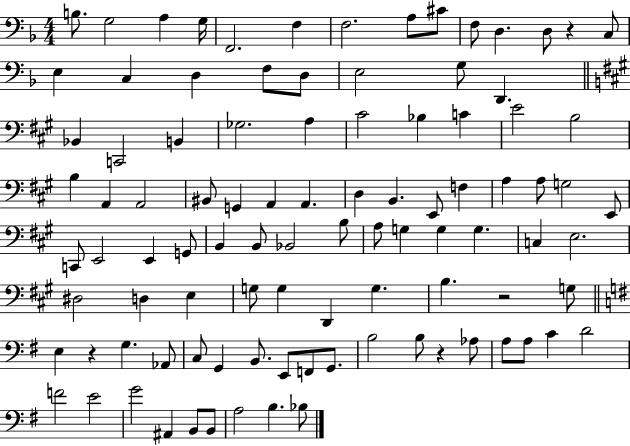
{
  \clef bass
  \numericTimeSignature
  \time 4/4
  \key f \major
  b8. g2 a4 g16 | f,2. f4 | f2. a8 cis'8 | f8 d4. d8 r4 c8 | \break e4 c4 d4 f8 d8 | e2 g8 d,4. | \bar "||" \break \key a \major bes,4 c,2 b,4 | ges2. a4 | cis'2 bes4 c'4 | e'2 b2 | \break b4 a,4 a,2 | bis,8 g,4 a,4 a,4. | d4 b,4. e,8 f4 | a4 a8 g2 e,8 | \break c,8 e,2 e,4 g,8 | b,4 b,8 bes,2 b8 | a8 g4 g4 g4. | c4 e2. | \break dis2 d4 e4 | g8 g4 d,4 g4. | b4. r2 g8 | \bar "||" \break \key e \minor e4 r4 g4. aes,8 | c8 g,4 b,8. e,8 f,8 g,8. | b2 b8 r4 aes8 | a8 a8 c'4 d'2 | \break f'2 e'2 | g'2 ais,4 b,8 b,8 | a2 b4. bes8 | \bar "|."
}